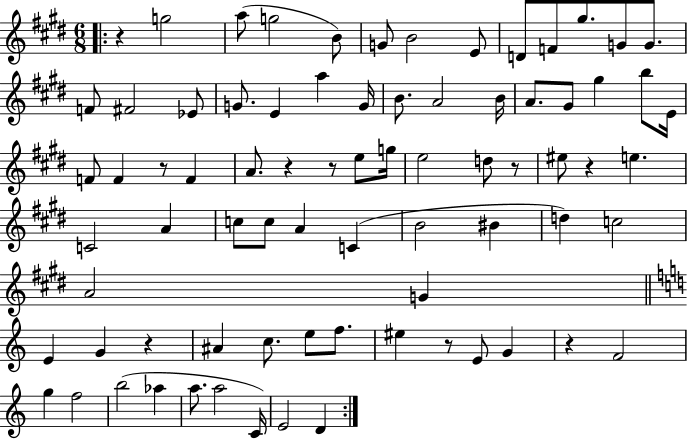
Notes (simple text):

R/q G5/h A5/e G5/h B4/e G4/e B4/h E4/e D4/e F4/e G#5/e. G4/e G4/e. F4/e F#4/h Eb4/e G4/e. E4/q A5/q G4/s B4/e. A4/h B4/s A4/e. G#4/e G#5/q B5/e E4/s F4/e F4/q R/e F4/q A4/e. R/q R/e E5/e G5/s E5/h D5/e R/e E#5/e R/q E5/q. C4/h A4/q C5/e C5/e A4/q C4/q B4/h B#4/q D5/q C5/h A4/h G4/q E4/q G4/q R/q A#4/q C5/e. E5/e F5/e. E#5/q R/e E4/e G4/q R/q F4/h G5/q F5/h B5/h Ab5/q A5/e. A5/h C4/s E4/h D4/q